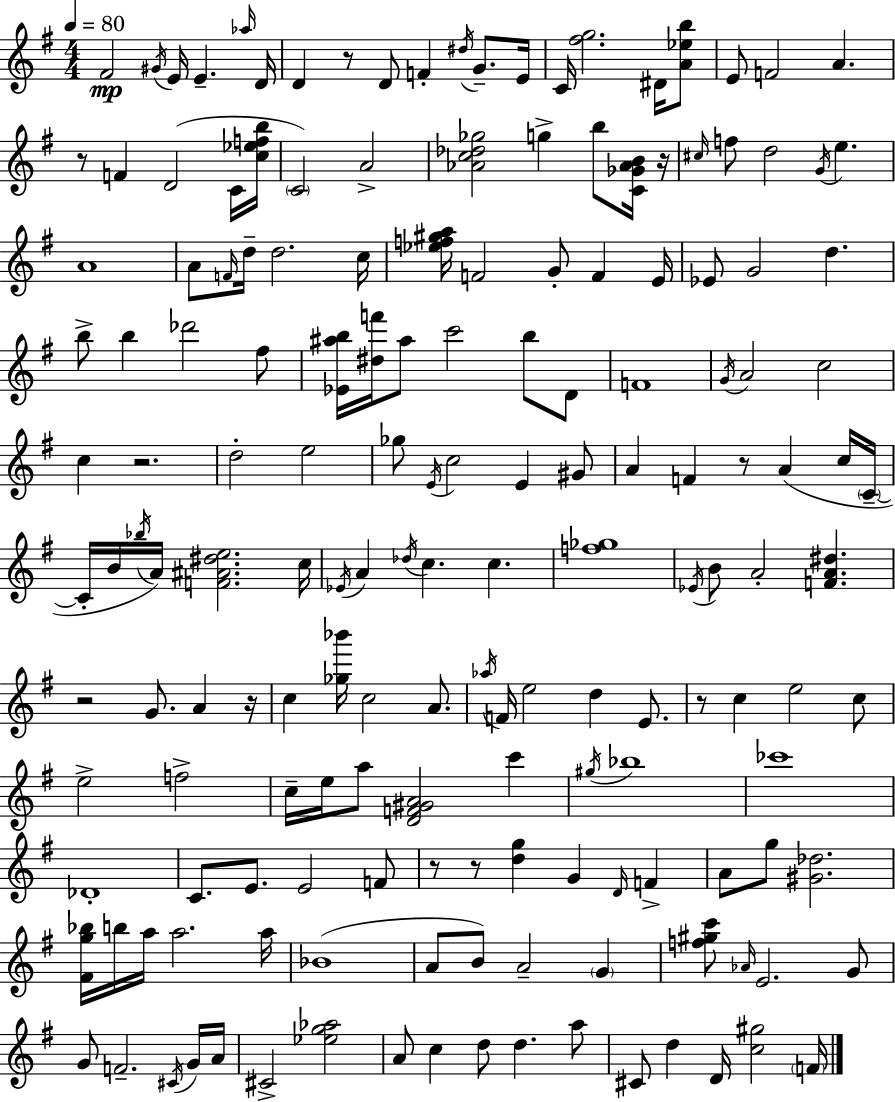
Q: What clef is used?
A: treble